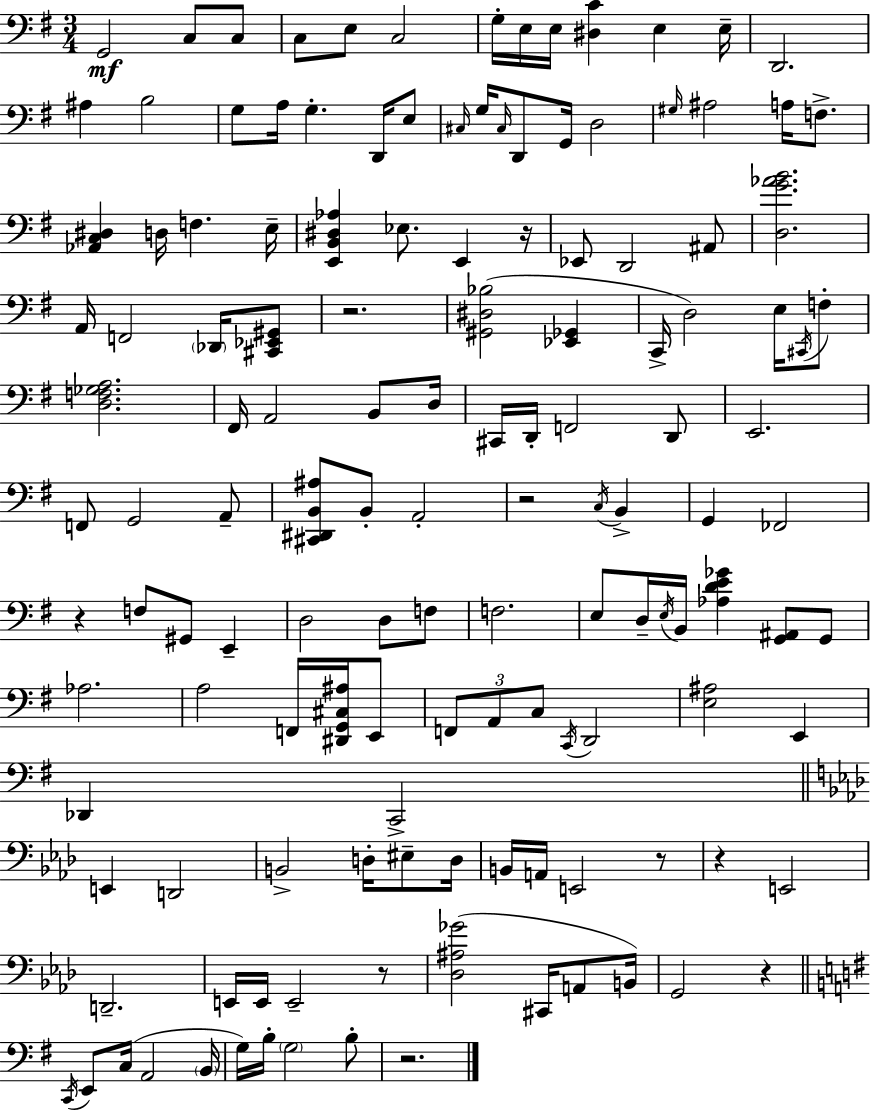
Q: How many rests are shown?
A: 9